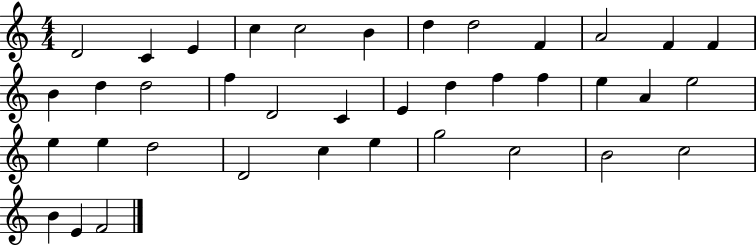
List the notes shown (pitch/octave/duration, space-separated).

D4/h C4/q E4/q C5/q C5/h B4/q D5/q D5/h F4/q A4/h F4/q F4/q B4/q D5/q D5/h F5/q D4/h C4/q E4/q D5/q F5/q F5/q E5/q A4/q E5/h E5/q E5/q D5/h D4/h C5/q E5/q G5/h C5/h B4/h C5/h B4/q E4/q F4/h